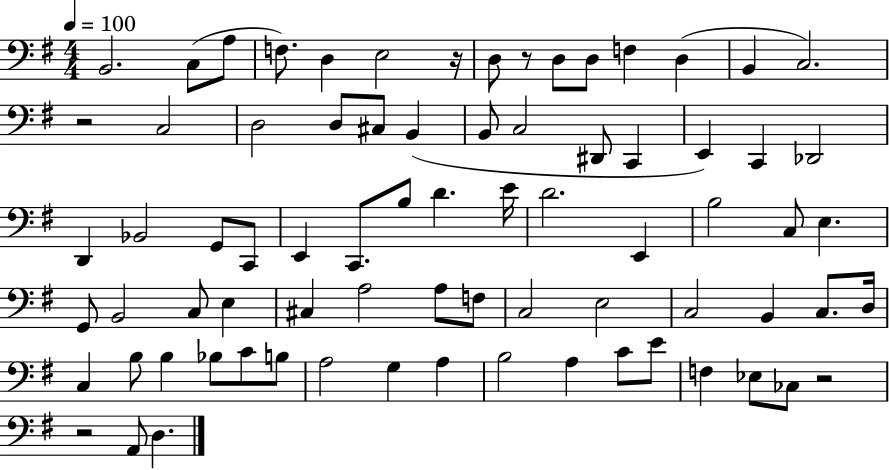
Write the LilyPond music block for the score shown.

{
  \clef bass
  \numericTimeSignature
  \time 4/4
  \key g \major
  \tempo 4 = 100
  b,2. c8( a8 | f8.) d4 e2 r16 | d8 r8 d8 d8 f4 d4( | b,4 c2.) | \break r2 c2 | d2 d8 cis8 b,4( | b,8 c2 dis,8 c,4 | e,4) c,4 des,2 | \break d,4 bes,2 g,8 c,8 | e,4 c,8. b8 d'4. e'16 | d'2. e,4 | b2 c8 e4. | \break g,8 b,2 c8 e4 | cis4 a2 a8 f8 | c2 e2 | c2 b,4 c8. d16 | \break c4 b8 b4 bes8 c'8 b8 | a2 g4 a4 | b2 a4 c'8 e'8 | f4 ees8 ces8 r2 | \break r2 a,8 d4. | \bar "|."
}